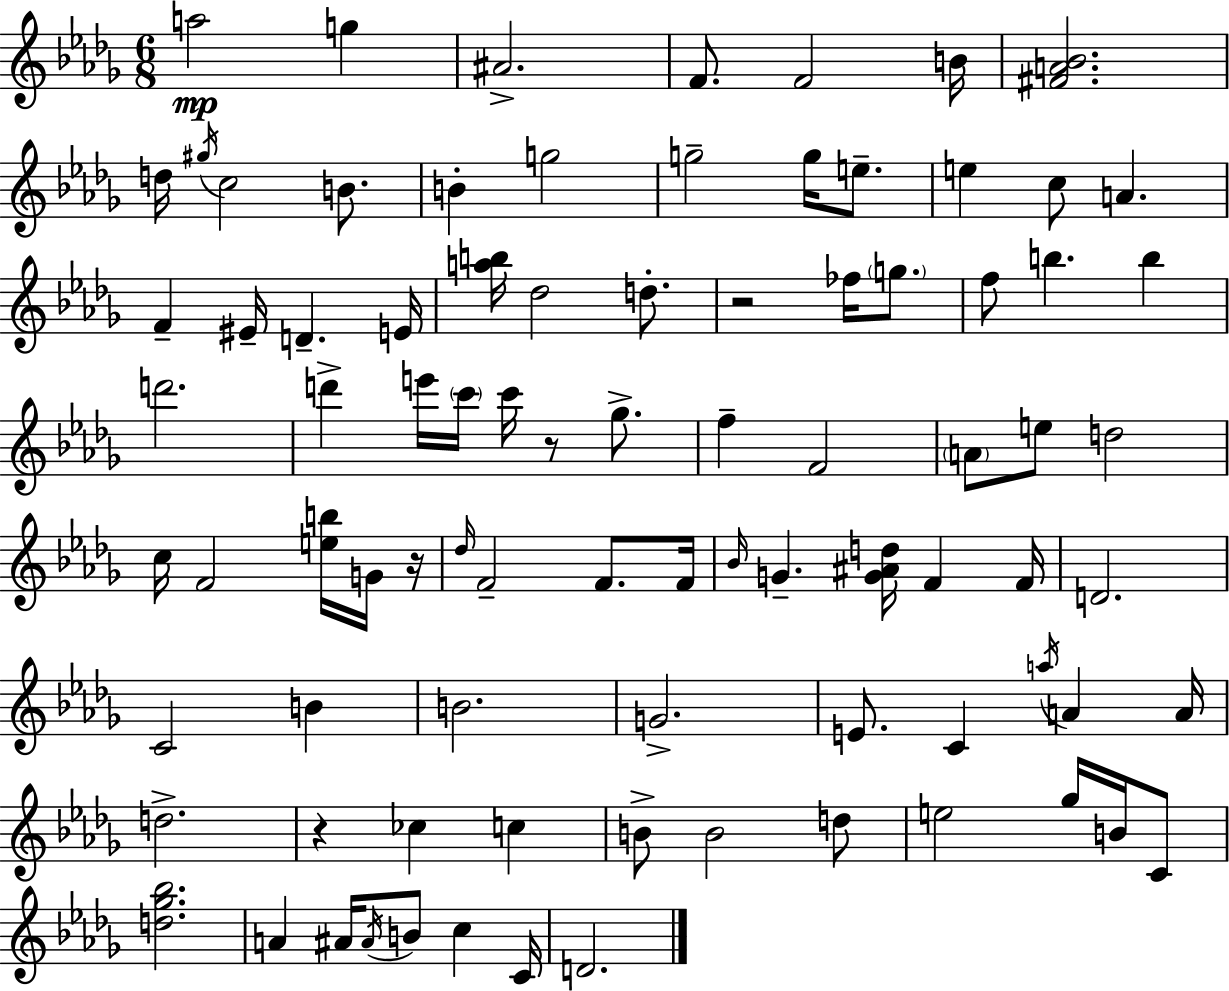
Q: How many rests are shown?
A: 4